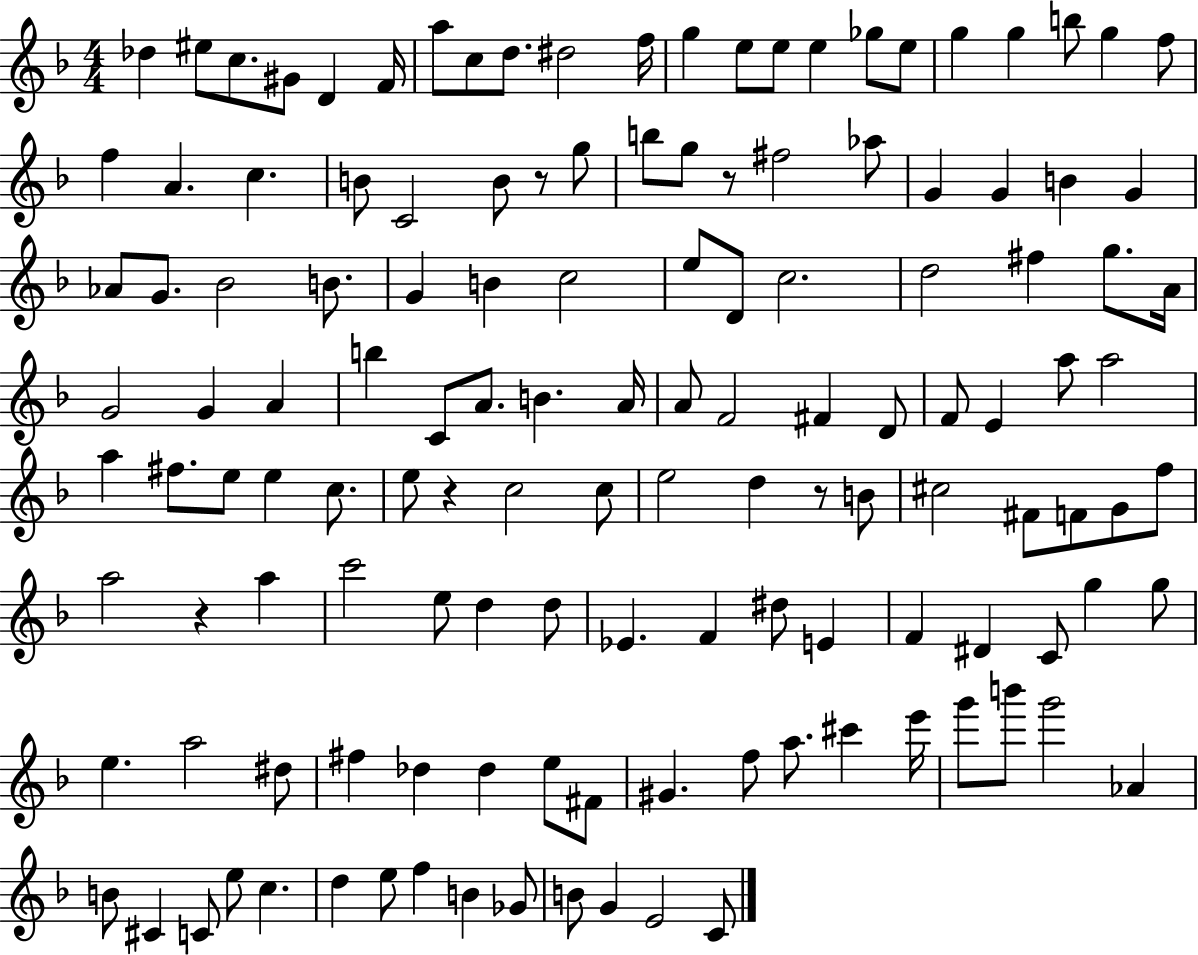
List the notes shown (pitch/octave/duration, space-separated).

Db5/q E#5/e C5/e. G#4/e D4/q F4/s A5/e C5/e D5/e. D#5/h F5/s G5/q E5/e E5/e E5/q Gb5/e E5/e G5/q G5/q B5/e G5/q F5/e F5/q A4/q. C5/q. B4/e C4/h B4/e R/e G5/e B5/e G5/e R/e F#5/h Ab5/e G4/q G4/q B4/q G4/q Ab4/e G4/e. Bb4/h B4/e. G4/q B4/q C5/h E5/e D4/e C5/h. D5/h F#5/q G5/e. A4/s G4/h G4/q A4/q B5/q C4/e A4/e. B4/q. A4/s A4/e F4/h F#4/q D4/e F4/e E4/q A5/e A5/h A5/q F#5/e. E5/e E5/q C5/e. E5/e R/q C5/h C5/e E5/h D5/q R/e B4/e C#5/h F#4/e F4/e G4/e F5/e A5/h R/q A5/q C6/h E5/e D5/q D5/e Eb4/q. F4/q D#5/e E4/q F4/q D#4/q C4/e G5/q G5/e E5/q. A5/h D#5/e F#5/q Db5/q Db5/q E5/e F#4/e G#4/q. F5/e A5/e. C#6/q E6/s G6/e B6/e G6/h Ab4/q B4/e C#4/q C4/e E5/e C5/q. D5/q E5/e F5/q B4/q Gb4/e B4/e G4/q E4/h C4/e